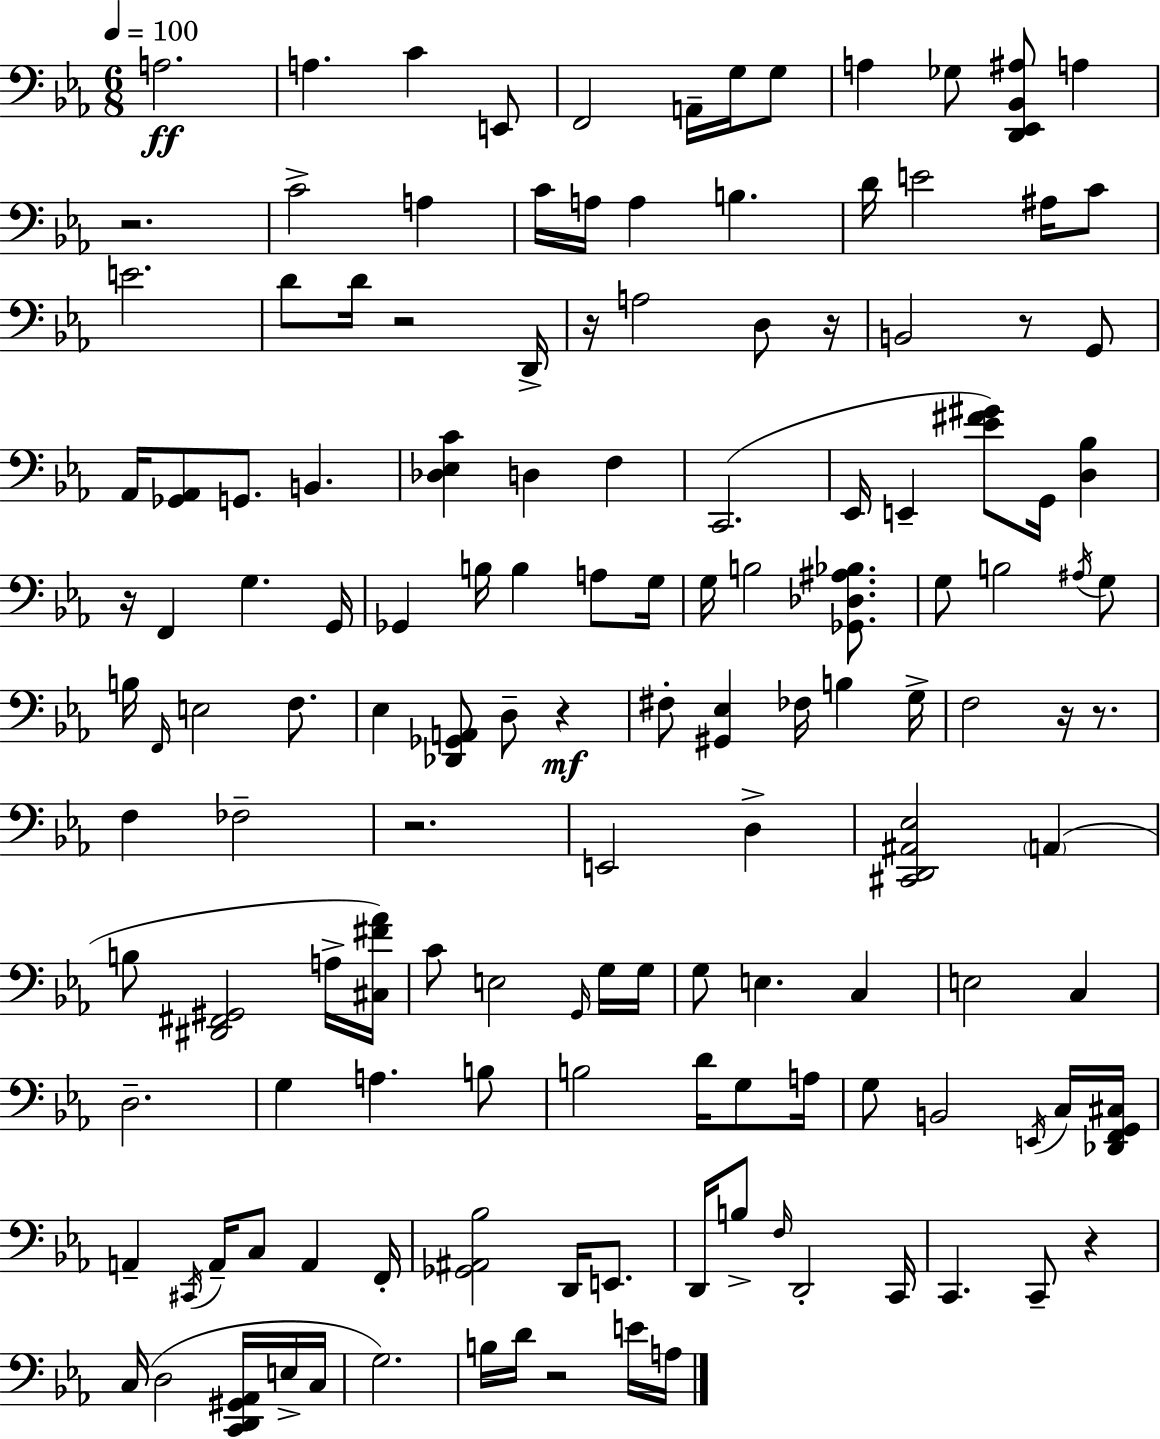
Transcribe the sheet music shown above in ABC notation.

X:1
T:
M:6/8
L:1/8
Q:1/4=100
K:Cm clef=bass
!ff!=A,6 | =A,3 C2 =E,, | F,,4 !tenuto!=A,,/2 G,/2 G, | =A,2 _G, [D,,E,,B,,^A,] =A,2 |
z6 | !accent!C4 =A,2 | C/2 =A,/2 =A,2 =B,3 | D/2 =E4 ^A,/2 C |
=E6 | D D/2 z4 !accent!D,,/2 | z/2 =A,4 D, z/2 | =B,,4 z G,, |
A,,/2 [_G,,A,,] =G,,3/2 =B,,3 | [_D,E,C]2 =D,2 F,2 | (C,,6 | E,,/2 !tenuto!=E,,2 [_E^F^G]) =G,,/2 [D,B,]2 |
z/2 F,,2 G,3 G,,/2 | _G,,2 =B,/2 =B,2 =A, =G,/2 | G,/2 =B,4 [_G,,_D,^A,_B,]3/2 | G, =B,4 {/^A,/2} G, |
=B,/2 {F,,/2} =E,4 F,3/2 | E,2 [_D,,_G,,=A,,] !tenuto!=D, !mf!z2 | .^F, [^G,,E,]2 _F,/2 =B,2 !accent!=G,/2 | F,4 z/2 z3/2 |
F,2 !tenuto!_F,4 | z6 | =E,,4 !accent!D,2 | [^C,,D,,^A,,E,]4 (=A,,2 |
=B, [^D,,^F,,^G,,]4 !accent!=A,/2 [^C,^F_A]/2) | C =E,4 {G,,/2} G,/2 G,/2 | G, =E,3 C,2 | =E,4 C,2 |
!tenuto!D,6 | G,2 =A,3 =B, | =B,4 D/2 G, =A,/2 | G, =B,,4 {/=E,,/2} C,/2 [_D,,F,,G,,^C,]/2 |
!tenuto!=A,,2 {/^C,,/2} !tenuto!=A,,/2 =C, =A,,2 .F,,/2 | [_G,,^A,,B,]4 D,,/2 =E,,3/2 | D,,/2 !accent!=B, {F,/2} .D,,4 C,,/2 | C,,3 !tenuto!C,, z2 |
(C,/2 D,4 [C,,D,,^G,,A,,]/2 !accent!=E,/2 C,/2 | G,6) | =B,/2 D/2 z4 =E/2 =A,/2 |]